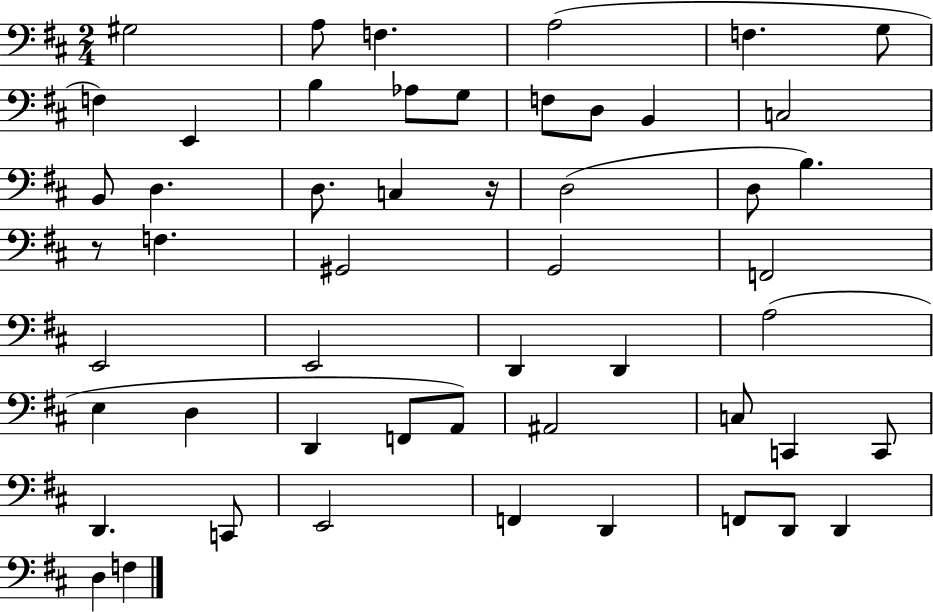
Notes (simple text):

G#3/h A3/e F3/q. A3/h F3/q. G3/e F3/q E2/q B3/q Ab3/e G3/e F3/e D3/e B2/q C3/h B2/e D3/q. D3/e. C3/q R/s D3/h D3/e B3/q. R/e F3/q. G#2/h G2/h F2/h E2/h E2/h D2/q D2/q A3/h E3/q D3/q D2/q F2/e A2/e A#2/h C3/e C2/q C2/e D2/q. C2/e E2/h F2/q D2/q F2/e D2/e D2/q D3/q F3/q